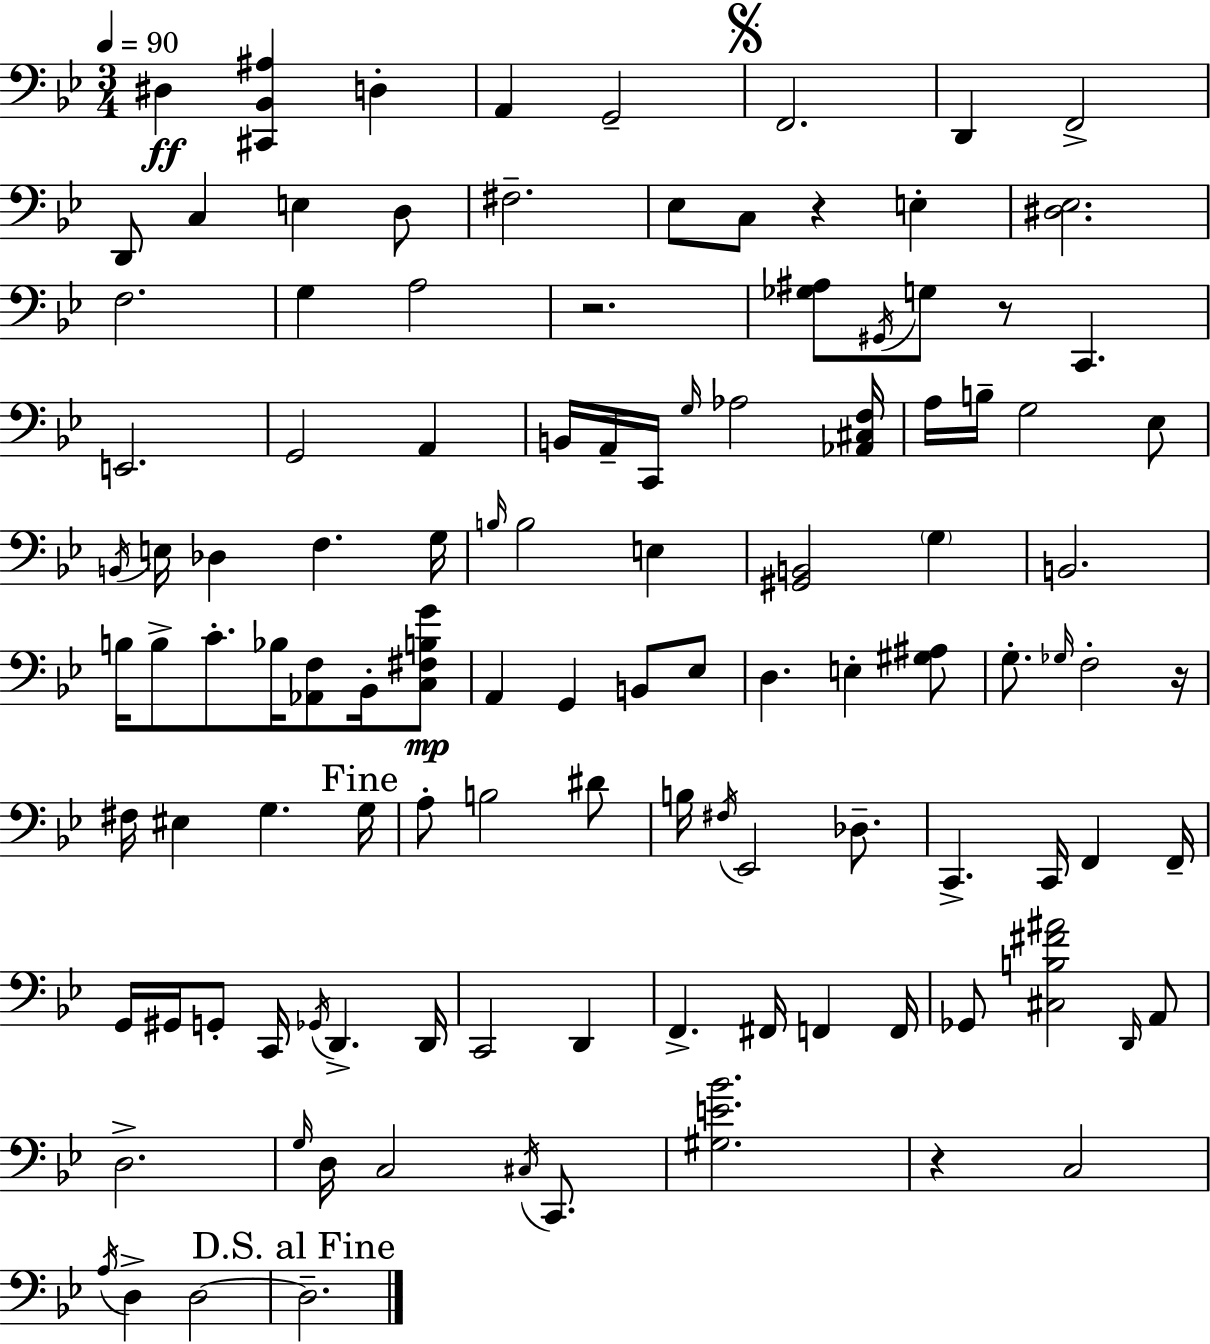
X:1
T:
M:3/4
L:1/8
Q:1/4=90
K:Gm clef=bass
!ff!^D,2 [^C,,B,,^A,]2 .=D,2 | A,,2 !tenuto!G,,4 !segno!| F,,6 | D,,2 !accent!F,,4 |
D,, C,2 =E,2 D, | !tenuto!^F,6 | E, C, z2 .=E,2 | [^D,E,]6 |
F,6 | G,2 A,4 | z6 | [_G,^A,] {/^G,,/2} =G, z C,,3 |
=E,,6 | G,,4 A,,2 | =B,,/2 !tenuto!A,,/2 C,,/2 {G,/2} _A,4 [_A,,^C,F,]/2 | A,/2 !tenuto!=B,/2 G,4 E, |
{/=B,,/2} =E,/2 _D,2 F,3 G,/2 | {=B,/2} =B,4 =E,2 | [^G,,=B,,]4 =G,2 | =B,,6 |
=B,/2 !accent!=B, .C3/2 _B,/2 [_A,,F,] ._B,,/2 !mp![C,^F,=B,G] | A,,2 G,,2 =B,, E, | D,3 .=E,2 [^G,^A,] | .G,3/2 {_G,/2} .F,4 z/2 |
^F,/2 ^E,2 G,3 G,/2 "^Fine"| .A, =B,4 ^D | =B,/2 {/^F,/2} E,,4 !tenuto!_D,3/2 | !accent!C,,3 C,,/2 F,,2 !tenuto!F,,/2 |
G,,/2 ^G,,/2 .=G,, C,,/2 {/_G,,/2} !accent!D,,3 D,,/2 | C,,4 D,,2 | !accent!F,,3 ^F,,/2 =F,,2 =F,,/2 | _G,, [^C,=B,^F^A]4 {D,,/2} =A,, |
!accent!D,6 | {G,/2} D,/2 C,4 {/^C,/2} =C,,3/2 | [^G,=EB]6 | z2 C,4 |
{/A,/2} !accent!D,2 D,4- | !tenuto!D,6 "^D.S. al Fine"|]